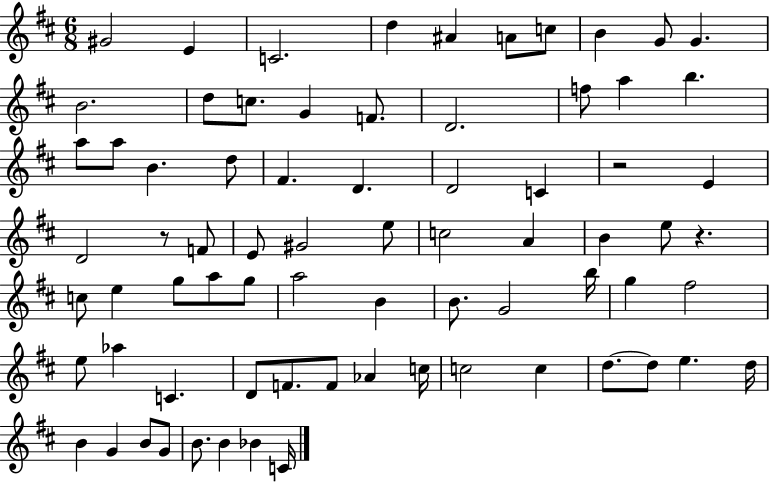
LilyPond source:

{
  \clef treble
  \numericTimeSignature
  \time 6/8
  \key d \major
  gis'2 e'4 | c'2. | d''4 ais'4 a'8 c''8 | b'4 g'8 g'4. | \break b'2. | d''8 c''8. g'4 f'8. | d'2. | f''8 a''4 b''4. | \break a''8 a''8 b'4. d''8 | fis'4. d'4. | d'2 c'4 | r2 e'4 | \break d'2 r8 f'8 | e'8 gis'2 e''8 | c''2 a'4 | b'4 e''8 r4. | \break c''8 e''4 g''8 a''8 g''8 | a''2 b'4 | b'8. g'2 b''16 | g''4 fis''2 | \break e''8 aes''4 c'4. | d'8 f'8. f'8 aes'4 c''16 | c''2 c''4 | d''8.~ d''8 e''4. d''16 | \break b'4 g'4 b'8 g'8 | b'8. b'4 bes'4 c'16 | \bar "|."
}